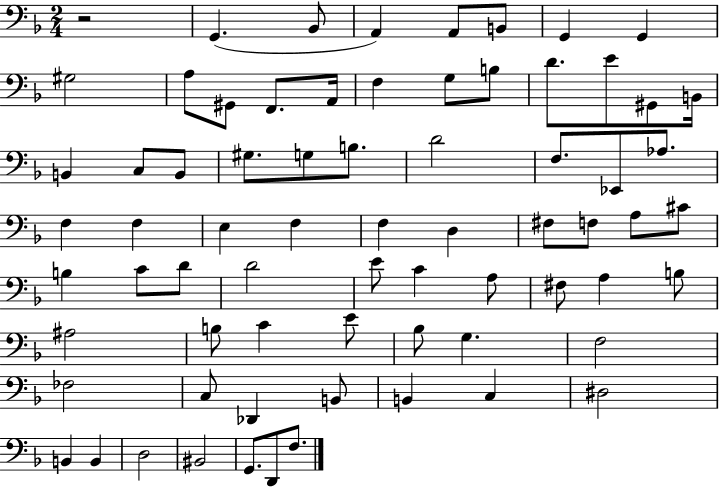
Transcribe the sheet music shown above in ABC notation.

X:1
T:
M:2/4
L:1/8
K:F clef=bass
z4 | (G,,3 B,, | A,,2) A,, =B,, | G,,2 G,,2 |
^G,4 | A, ^G,, F,,3/2 A,,/2 | F,2 G, =B, | D3/2 E ^G,, =B,,/2 |
=B,,2 C, =B,, | ^G,3/2 =G, =B,3/2 | D4 | F,3/2 _E,, _A,3/2 |
F,2 F,2 | E,2 F,2 | F,2 D,2 | ^F, =F, A, ^C |
=B,2 C D | D4 | E C2 A, | ^F, A,2 =B, |
^A,4 | =B, C2 E | B, G,3 | F,4 |
_F,4 | C, _D,,2 =B,, | =B,,2 C,2 | ^D,4 |
=B,,2 =B,,2 | D,4 | ^B,,4 | G,,3/2 D,, F,3/2 |]